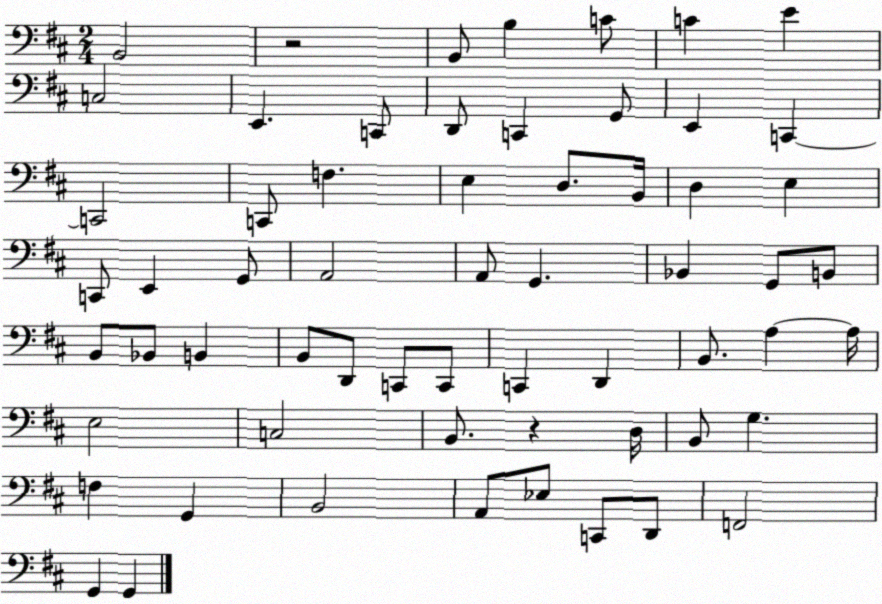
X:1
T:
M:2/4
L:1/8
K:D clef=bass
B,,4 | z4 | B,, B,2 =C | =C2 E2 |
=C,4 | E,,3 =C,, | D,, =C,,2 G,, | E,,2 =C,,2- |
=C,,4 | =C,, =F,3 | E,2 D,3/2 B,,/2 | D,2 E,2 |
=C,, E,,2 G,, | A,,4 | A,, G,,3 | _B,,2 G,, =B,, |
B,, _B,, =B,,2 | B,, D,, =C,, =C,, | =C,,2 D,,2 | B,,3/2 A,2- A,/2 |
E,4 | =C,4 | B,,3/2 z2 D,/2 | B,, G,3 |
=F,2 G,,2 | B,,4 | A,, _E, =C,, D,, | =F,,4 |
G,,2 G,,2 |]